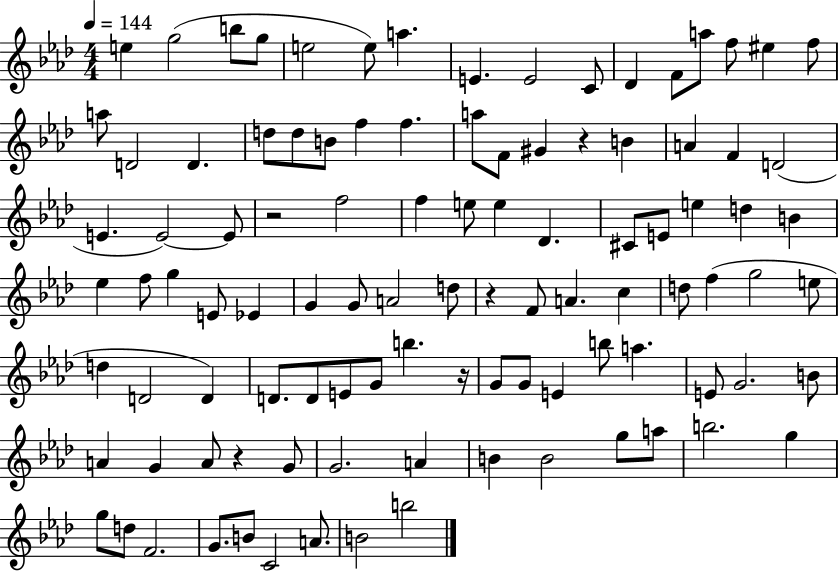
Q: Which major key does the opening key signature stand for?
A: Ab major